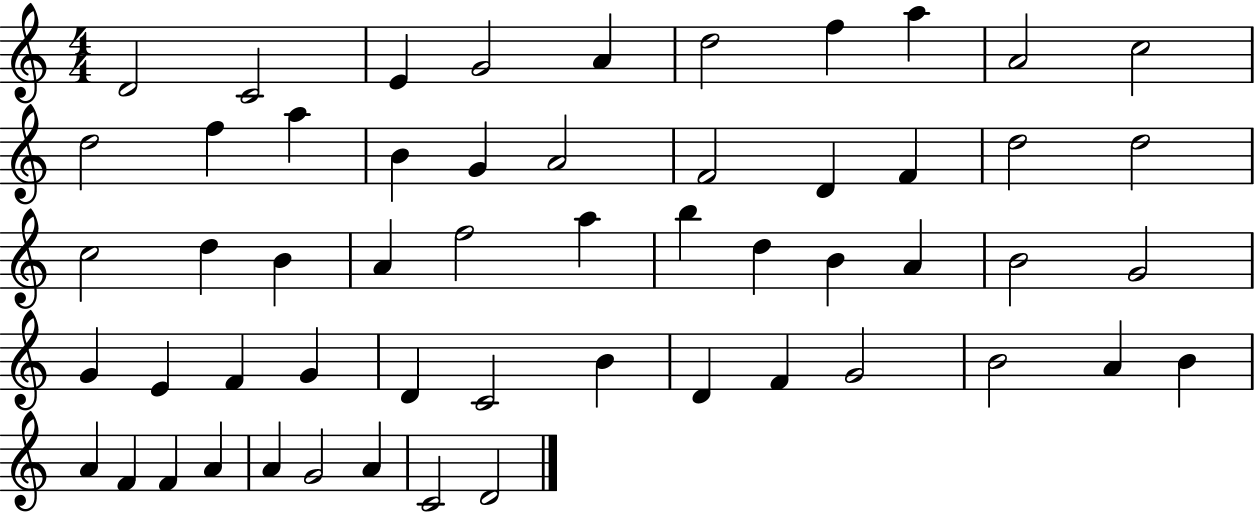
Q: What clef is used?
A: treble